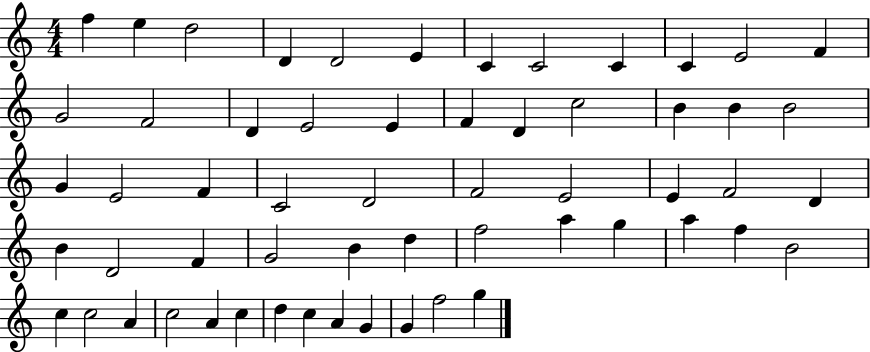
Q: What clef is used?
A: treble